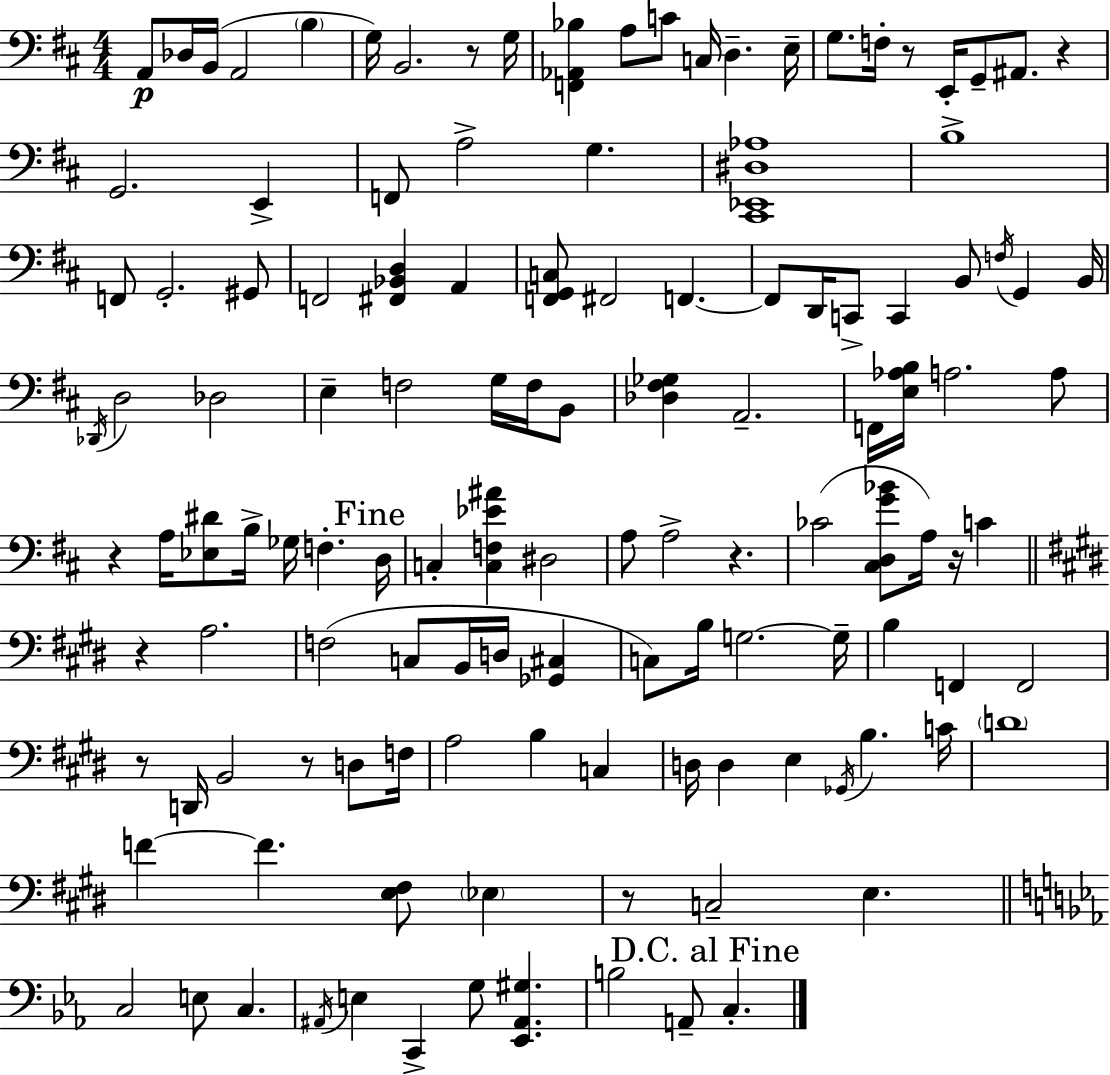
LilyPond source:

{
  \clef bass
  \numericTimeSignature
  \time 4/4
  \key d \major
  a,8\p des16 b,16( a,2 \parenthesize b4 | g16) b,2. r8 g16 | <f, aes, bes>4 a8 c'8 c16 d4.-- e16-- | g8. f16-. r8 e,16-. g,8-- ais,8. r4 | \break g,2. e,4-> | f,8 a2-> g4. | <cis, ees, dis aes>1 | b1-> | \break f,8 g,2.-. gis,8 | f,2 <fis, bes, d>4 a,4 | <f, g, c>8 fis,2 f,4.~ | f,8 d,16 c,8-> c,4 b,8 \acciaccatura { f16 } g,4 b,16 | \break \acciaccatura { des,16 } d2 des2 | e4-- f2 g16 f16 b,8 | <des fis ges>4 a,2.-- | f,16 <e aes b>16 a2. a8 | \break r4 a16 <ees dis'>8 b16-> ges16 f4.-. d16 | \once \override Score.RehearsalMark.break-visibility = #begin-of-line-invisible \once \override Score.RehearsalMark.self-alignment-X = #RIGHT \mark "Fine" c4-. <c f ees' ais'>4 dis2 | a8 a2-> r4. | ces'2( <cis d g' bes'>8 a16) r16 c'4 | \break \bar "||" \break \key e \major r4 a2. | f2( c8 b,16 d16 <ges, cis>4 | c8) b16 g2.~ g16-- | b4 f,4 f,2 | \break r8 d,16 b,2 r8 d8 f16 | a2 b4 c4 | d16 d4 e4 \acciaccatura { ges,16 } b4. c'16 | \parenthesize d'1 | \break f'4~ f'4. <e fis>8 \parenthesize ees4 | r8 c2-- e4. | \bar "||" \break \key c \minor c2 e8 c4. | \acciaccatura { ais,16 } e4 c,4-> g8 <ees, ais, gis>4. | b2 a,8-- c4.-. | \once \override Score.RehearsalMark.break-visibility = #begin-of-line-invisible \once \override Score.RehearsalMark.self-alignment-X = #RIGHT \mark "D.C. al Fine" \bar "|."
}